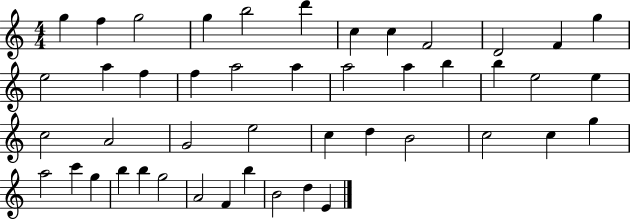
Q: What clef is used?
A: treble